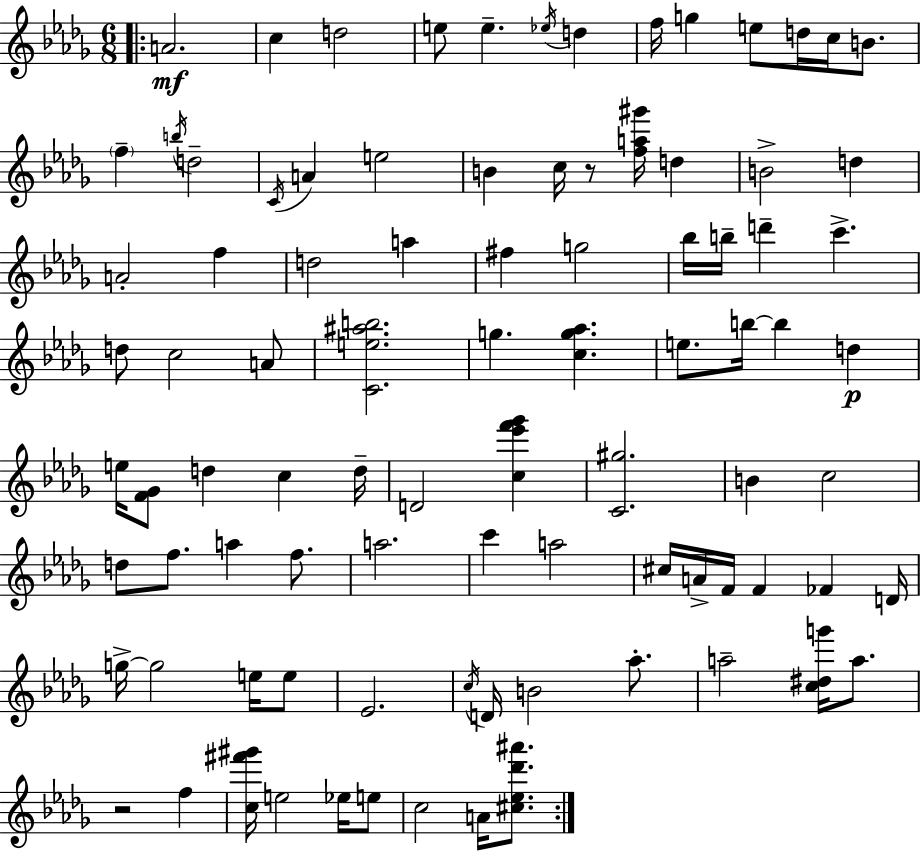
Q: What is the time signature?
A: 6/8